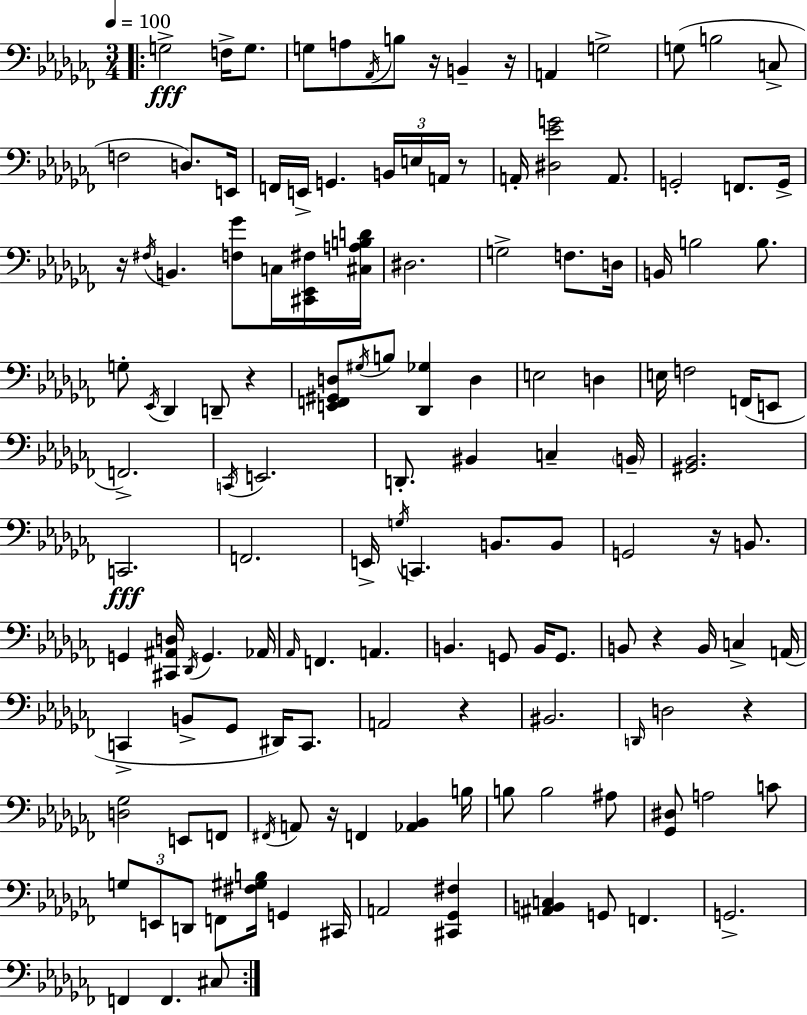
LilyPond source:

{
  \clef bass
  \numericTimeSignature
  \time 3/4
  \key aes \minor
  \tempo 4 = 100
  \repeat volta 2 { \bar ".|:" g2->\fff f16-> g8. | g8 a8 \acciaccatura { aes,16 } b8 r16 b,4-- r16 | a,4 g2-> | g8( b2 c8-> | \break f2 d8.) e,16 | f,16 e,16-> g,4. \tuplet 3/2 { b,16 e16 a,16 } r8 | a,16-. <dis ees' g'>2 a,8. | g,2-. f,8. g,16-> | \break r16 \acciaccatura { fis16 } b,4. <f ges'>8 c16 <cis, ees, fis>16 <cis a b d'>16 | dis2. | g2-> f8. d16 | b,16 b2 b8. | \break g8-. \acciaccatura { ees,16 } des,4 d,8-- r4 | <e, f, gis, d>8 \acciaccatura { gis16 } b8 <des, ges>4 d4 | e2 d4 | e16 f2 f,16( e,8 | \break f,2.->) | \acciaccatura { c,16 } e,2. | d,8.-. bis,4 c4-- \parenthesize b,16-- | <gis, bes,>2. | \break c,2.\fff | f,2. | e,16-> \acciaccatura { g16 } c,4. b,8. b,8 | g,2 r16 b,8. | \break g,4 <cis, ais, d>16 \acciaccatura { des,16 } g,4. aes,16 | \grace { aes,16 } f,4. a,4. | b,4. g,8 b,16 g,8. | b,8 r4 b,16 c4-> a,16( | \break c,4-> b,8-> ges,8 dis,16) c,8. | a,2 r4 | bis,2. | \grace { d,16 } d2 r4 | \break <d ges>2 e,8 f,8 | \acciaccatura { fis,16 } a,8 r16 f,4 <aes, bes,>4 b16 | b8 b2 ais8 | <ges, dis>8 a2 c'8 | \break \tuplet 3/2 { g8 e,8 d,8 } f,8 <fis gis b>16 g,4 cis,16 | a,2 <cis, ges, fis>4 | <ais, b, c>4 g,8 f,4. | g,2.-> | \break f,4 f,4. cis8 | }
}